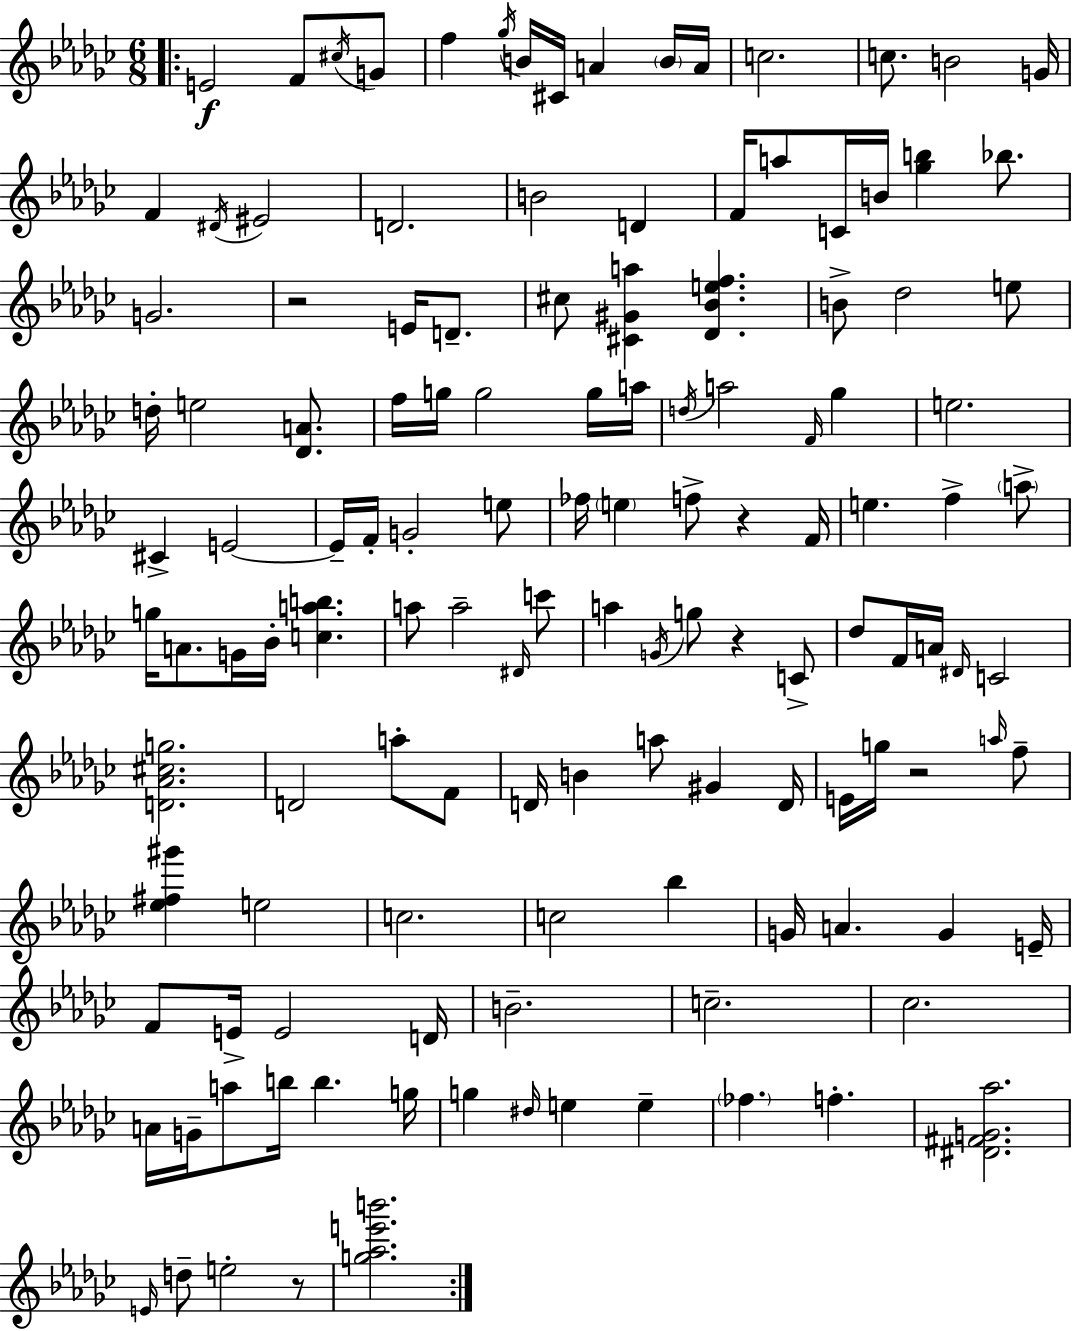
X:1
T:
M:6/8
L:1/8
K:Ebm
|: !f!=E4 F {/^c/2} =G | f2 {/g/2} =B/2 ^C/2 =A2 =B/2 =A/2 | =c6 | =c3/2 =B4 =G/2 |
F2 {/^D/2} ^E4 | =D6 | =B4 =D2 | F/2 =a =C/2 =B/2 [g=b]2 _b3/2 |
=G6 | z4 =E/2 !tenuto!=D3/2 | ^c [^C^G=a]2 [DB=ef]3 | !accent!=B d4 =e |
.=d/2 =e4 [_D=A]3/2 | f/2 =g/2 =g4 =g/2 =a/2 | {/=d/2} =a4 {F/2} g2 | =e6 |
!accent!^C2 =E4- | !tenuto!=E/2 .F/2 .=G4 =e | _f/2 =e2 !accent!=f z2 =F/2 | =e3 !accent!f2 !accent!=a |
=g/2 =A3/2 =G/2 .B/2 [=c=a=b]3 | =a !tenuto!=a4 {^D/2} =c' | =a2 {/=G/2} =g z2 !accent!=C | d F/2 =A/2 {^D/2} =C4 |
[=DA^c=g]6 | =D4 .=a F | =D/2 =B2 =a ^G2 =D/2 | =E/2 =g/2 z4 {=a/2} !tenuto!f |
[e^f^g']2 =e4 | =c6 | =c4 b2 | =G/2 =A3 =G2 !tenuto!=E/2 |
F !accent!=E/2 =E4 =D/2 | !tenuto!=B6 | !tenuto!=c6 | c6 |
=A/2 !tenuto!=G/2 =a =b/2 =b3 =g/2 | =g2 {^d/2} =e2 !tenuto!=e2 | _f3 .=f3 | [^D^F=Ga]6 |
{=E/2} !tenuto!=d .=e4 z | [=ga=e'=b']6 :|